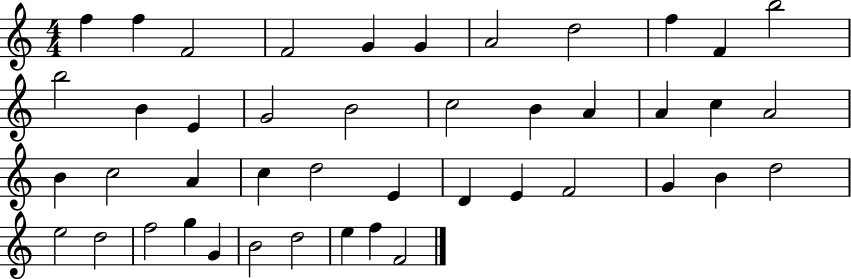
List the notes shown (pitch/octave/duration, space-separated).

F5/q F5/q F4/h F4/h G4/q G4/q A4/h D5/h F5/q F4/q B5/h B5/h B4/q E4/q G4/h B4/h C5/h B4/q A4/q A4/q C5/q A4/h B4/q C5/h A4/q C5/q D5/h E4/q D4/q E4/q F4/h G4/q B4/q D5/h E5/h D5/h F5/h G5/q G4/q B4/h D5/h E5/q F5/q F4/h